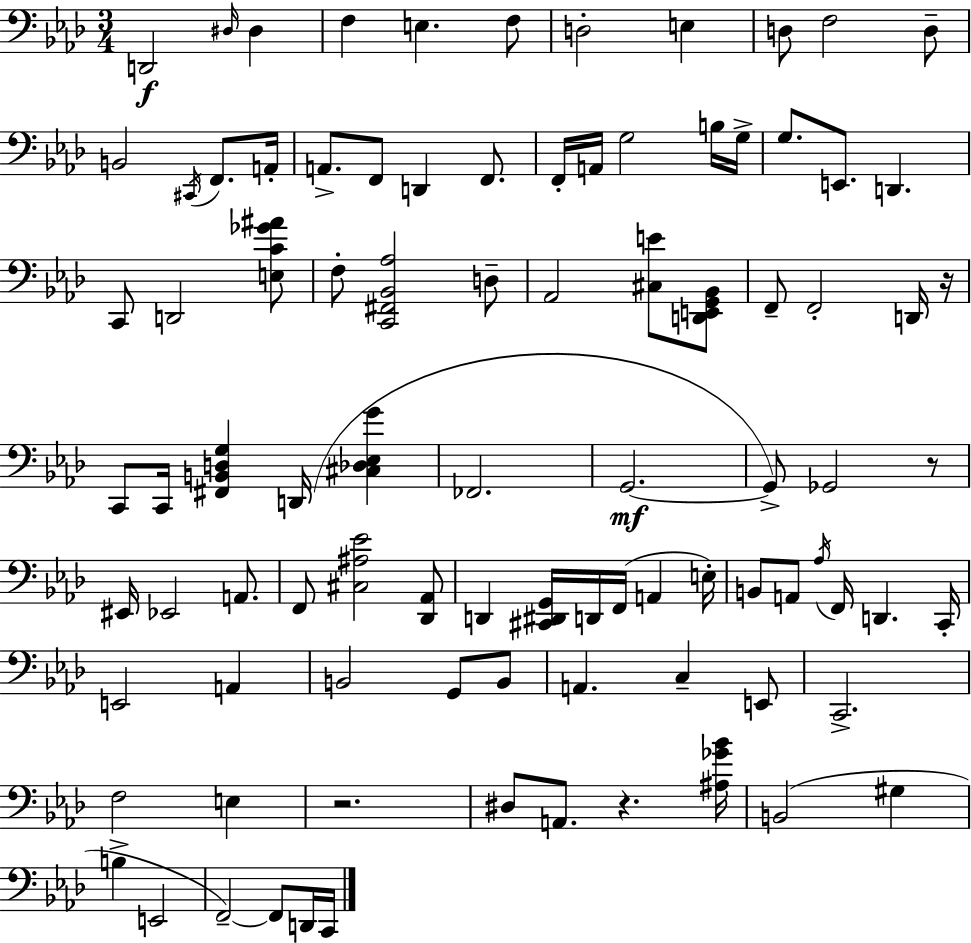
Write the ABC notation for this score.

X:1
T:
M:3/4
L:1/8
K:Fm clef=bass
!f!=D,,4 {^D,/2} ^D,2 | F,2 =E,3 F, | .=D,4 =E,2 | =D, F,4 !tenuto!=D, |
=B,,4 {/^C,,/2} F,,3/2 .=A,,/2 | !accent!=A,,3/2 F,, =D,,2 F,,3/2 | .F,,/2 =A,,/2 G,4 =B,/2 !accent!G,/2 | G,3/2 =E,,3/2 =D,,3 |
C,, =D,,4 [=E,C_G^A] | .F, [C,,^F,,B,,A,]4 !tenuto!=D, | A,,4 [^C,=E] [=D,,=E,,G,,B,,] | !tenuto!F,, .F,,4 =D,,/2 z/2 |
C,, C,,/2 [^F,,=B,,=D,G,]2 (=D,,/2 [^C,_D,E,G]2 | _F,,6 | !mf!G,,6- | !accent!G,,) _G,,4 z |
^E,,/2 _E,,4 =A,,3/2 | F,, [^C,^A,E]4 [D,,_A,,] | =D,,2 [^C,,^D,,G,,]/2 =D,,/2 (F,,/2 =A,,2 .=E,/2) | =B,, =A,, {/_A,/2} F,,/2 =D,,3 .C,,/2 |
=E,,4 =A,,2 | =B,,4 G,, =B,, | =A,,3 !tenuto!C,2 =E,, | !accent!C,,6 |
F,4 =E,2 | z6 | ^D, =A,,3/2 z3 [^A,_GB]/2 | (=B,,4 ^G,2 |
!accent!=B,2 =E,,4 | !tenuto!F,,4-) F,, =D,,/2 C,,/2 |]